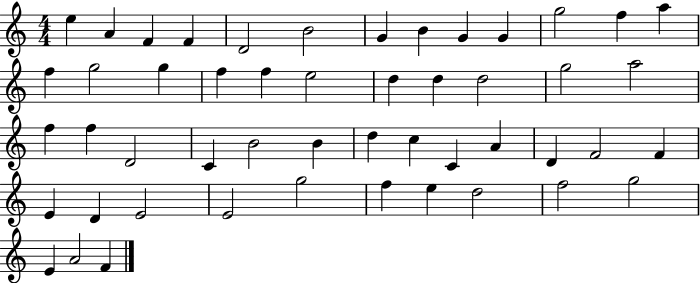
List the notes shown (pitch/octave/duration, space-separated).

E5/q A4/q F4/q F4/q D4/h B4/h G4/q B4/q G4/q G4/q G5/h F5/q A5/q F5/q G5/h G5/q F5/q F5/q E5/h D5/q D5/q D5/h G5/h A5/h F5/q F5/q D4/h C4/q B4/h B4/q D5/q C5/q C4/q A4/q D4/q F4/h F4/q E4/q D4/q E4/h E4/h G5/h F5/q E5/q D5/h F5/h G5/h E4/q A4/h F4/q